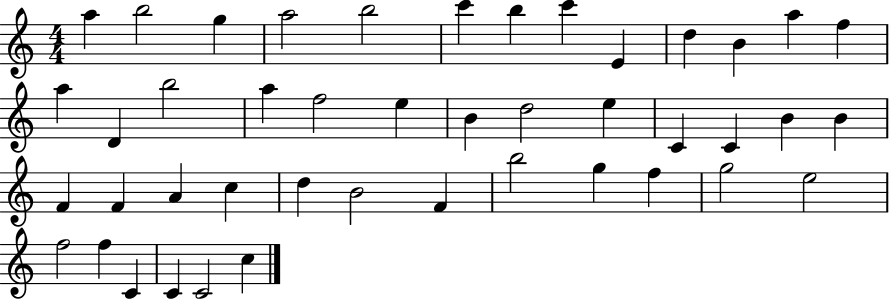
A5/q B5/h G5/q A5/h B5/h C6/q B5/q C6/q E4/q D5/q B4/q A5/q F5/q A5/q D4/q B5/h A5/q F5/h E5/q B4/q D5/h E5/q C4/q C4/q B4/q B4/q F4/q F4/q A4/q C5/q D5/q B4/h F4/q B5/h G5/q F5/q G5/h E5/h F5/h F5/q C4/q C4/q C4/h C5/q